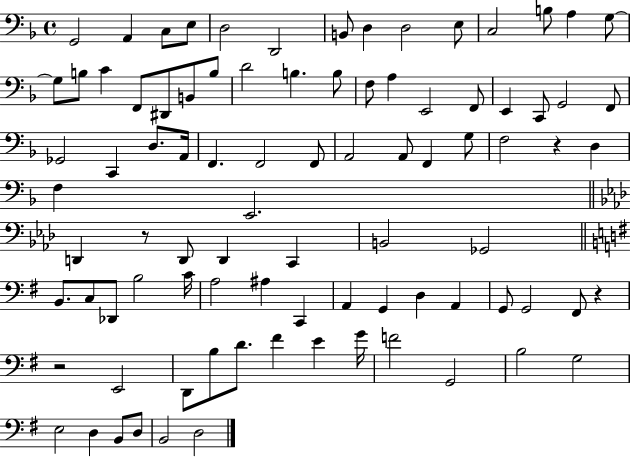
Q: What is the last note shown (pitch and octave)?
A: D3